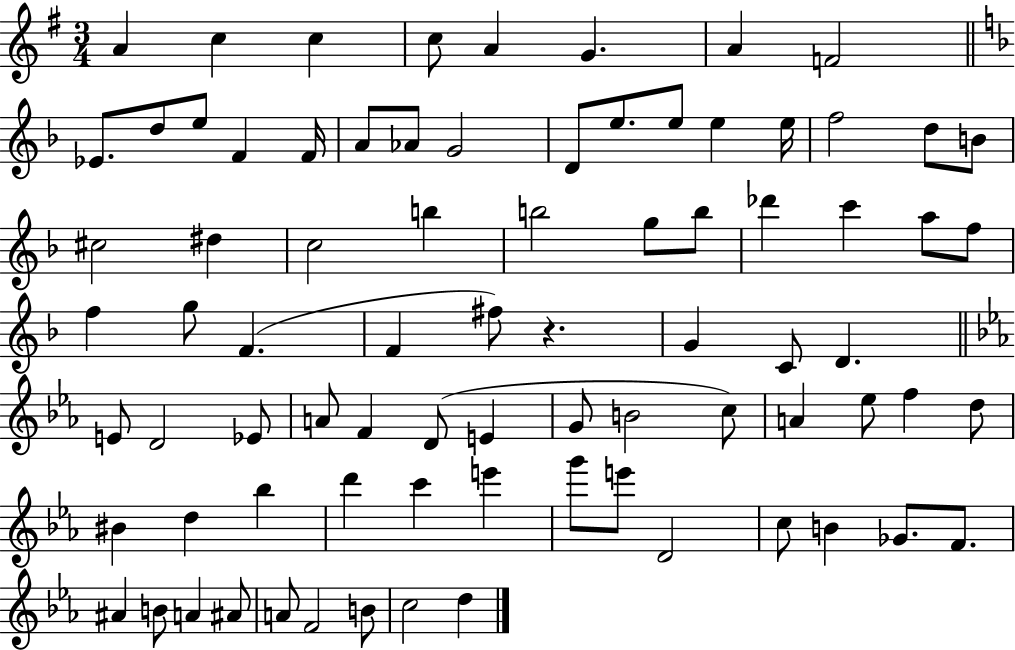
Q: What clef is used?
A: treble